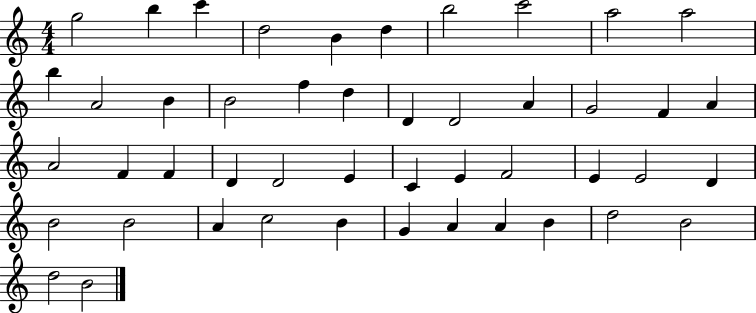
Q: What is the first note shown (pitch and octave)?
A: G5